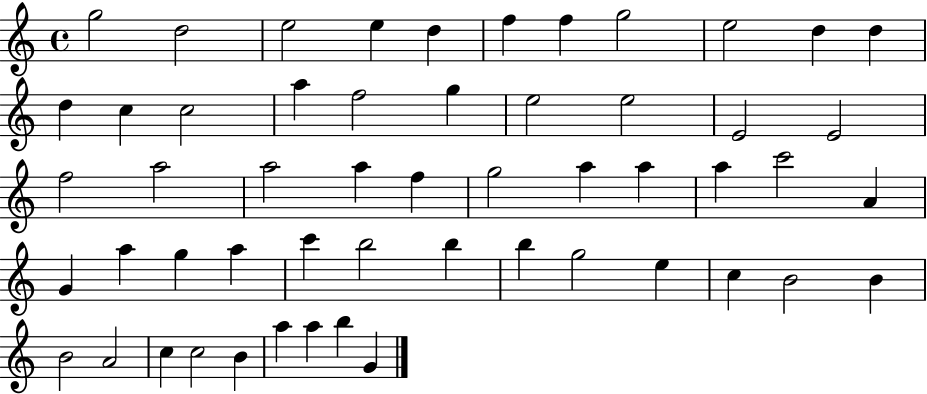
{
  \clef treble
  \time 4/4
  \defaultTimeSignature
  \key c \major
  g''2 d''2 | e''2 e''4 d''4 | f''4 f''4 g''2 | e''2 d''4 d''4 | \break d''4 c''4 c''2 | a''4 f''2 g''4 | e''2 e''2 | e'2 e'2 | \break f''2 a''2 | a''2 a''4 f''4 | g''2 a''4 a''4 | a''4 c'''2 a'4 | \break g'4 a''4 g''4 a''4 | c'''4 b''2 b''4 | b''4 g''2 e''4 | c''4 b'2 b'4 | \break b'2 a'2 | c''4 c''2 b'4 | a''4 a''4 b''4 g'4 | \bar "|."
}